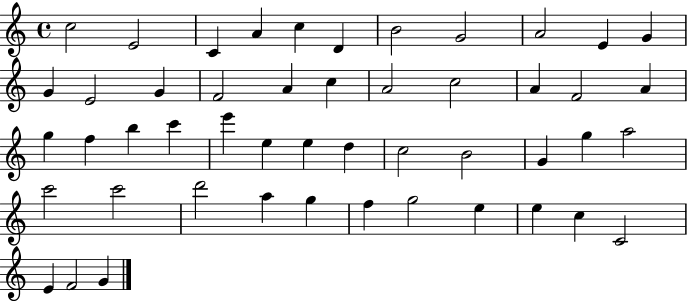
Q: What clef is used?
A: treble